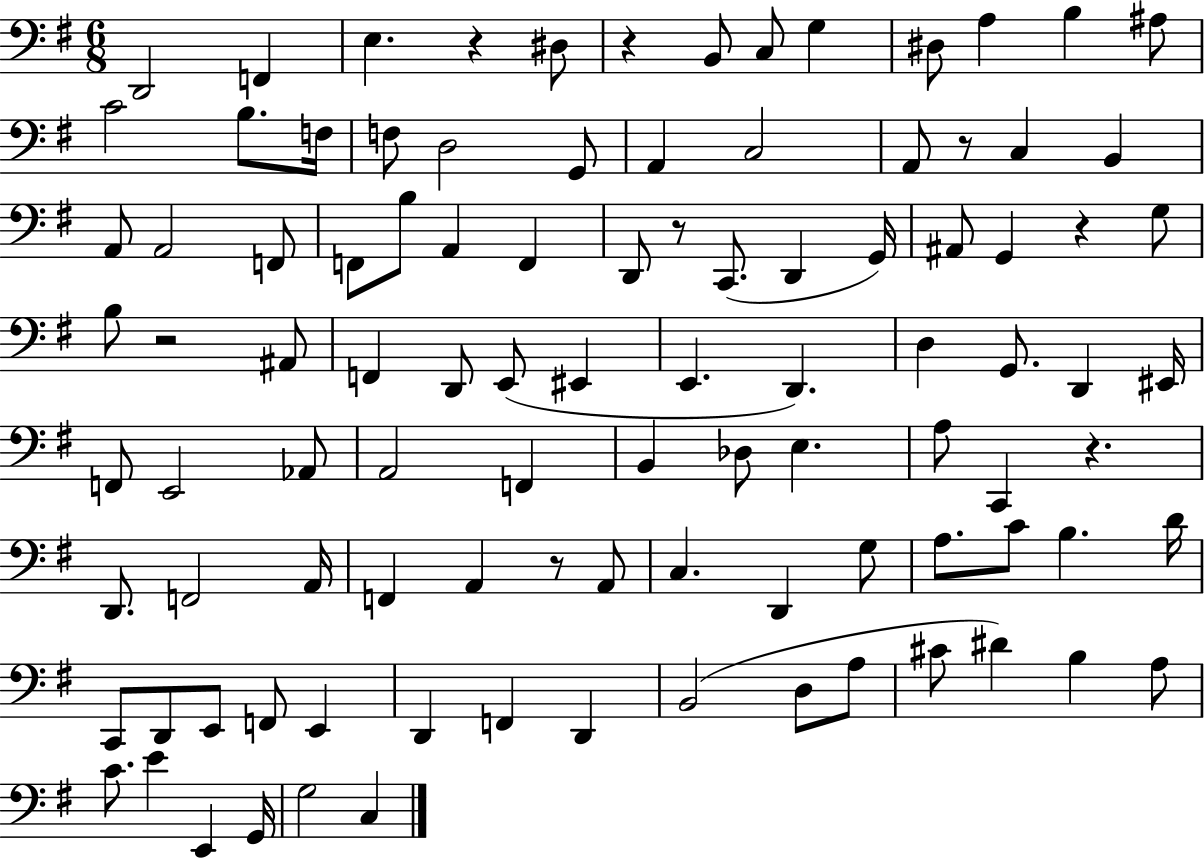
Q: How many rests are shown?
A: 8